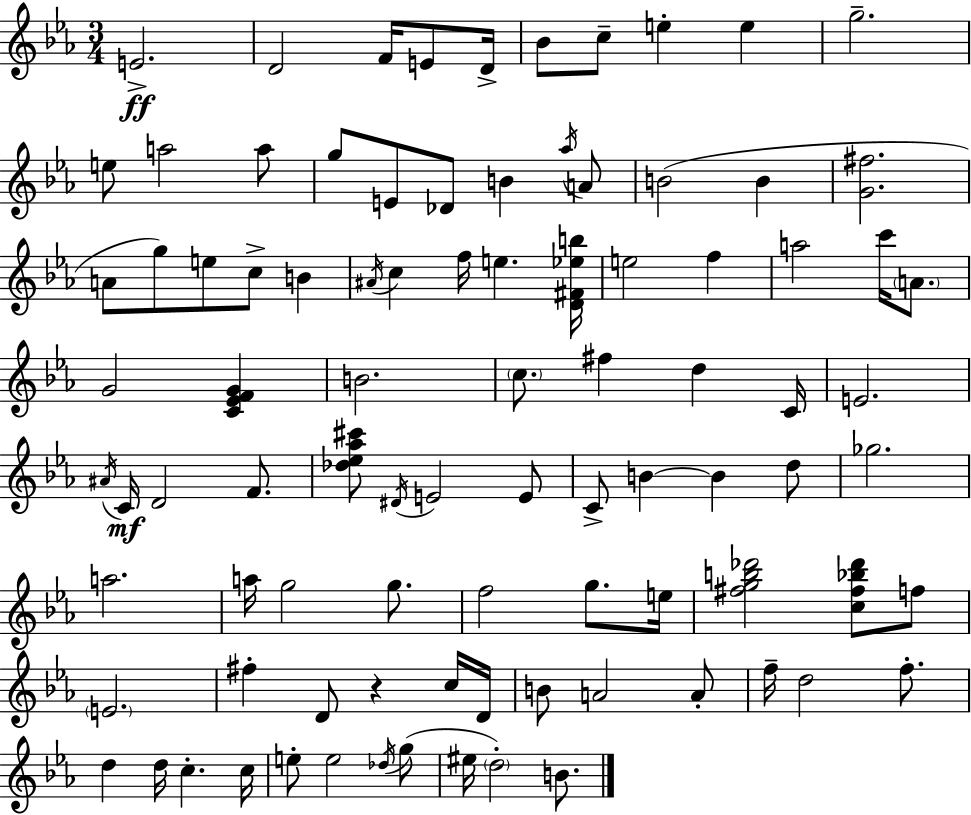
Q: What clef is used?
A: treble